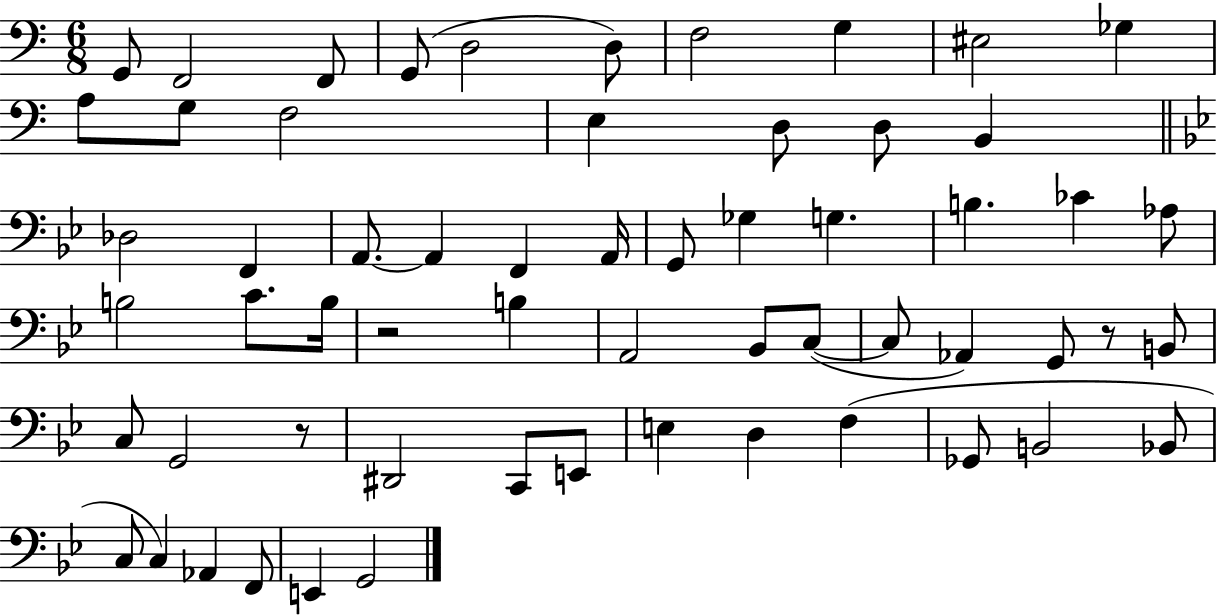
G2/e F2/h F2/e G2/e D3/h D3/e F3/h G3/q E#3/h Gb3/q A3/e G3/e F3/h E3/q D3/e D3/e B2/q Db3/h F2/q A2/e. A2/q F2/q A2/s G2/e Gb3/q G3/q. B3/q. Cb4/q Ab3/e B3/h C4/e. B3/s R/h B3/q A2/h Bb2/e C3/e C3/e Ab2/q G2/e R/e B2/e C3/e G2/h R/e D#2/h C2/e E2/e E3/q D3/q F3/q Gb2/e B2/h Bb2/e C3/e C3/q Ab2/q F2/e E2/q G2/h